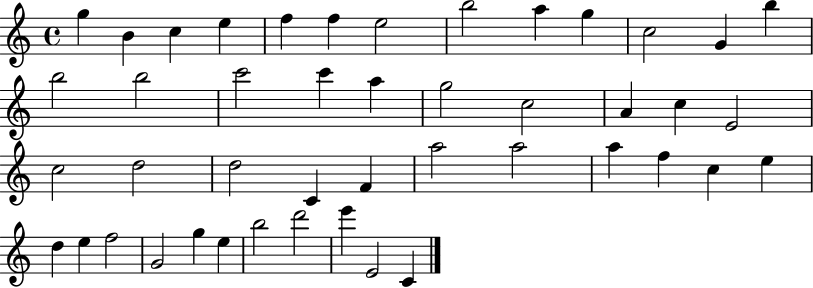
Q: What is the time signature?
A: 4/4